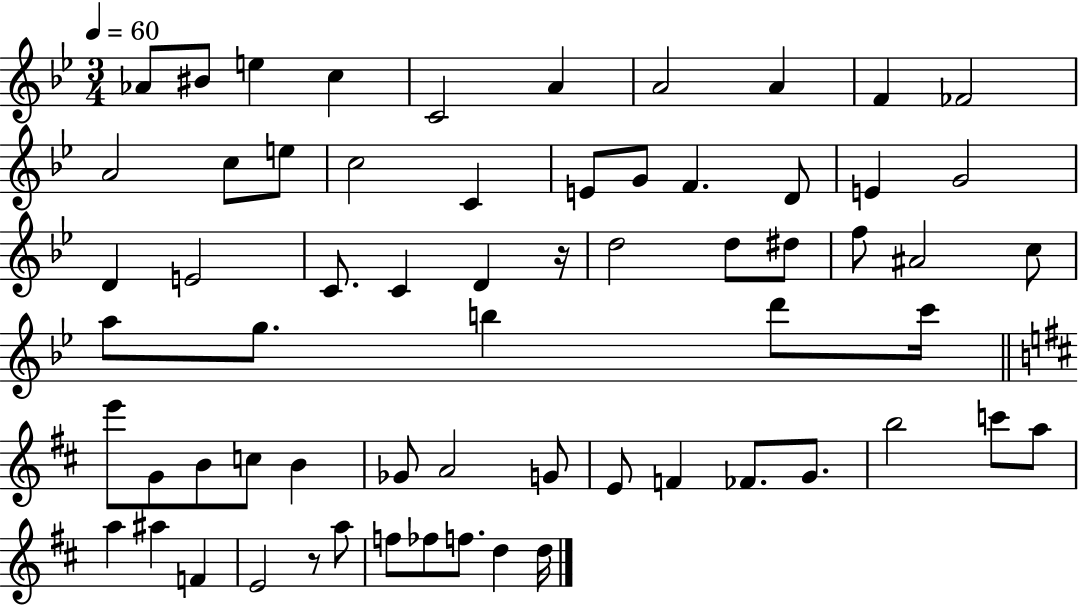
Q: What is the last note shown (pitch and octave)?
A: D5